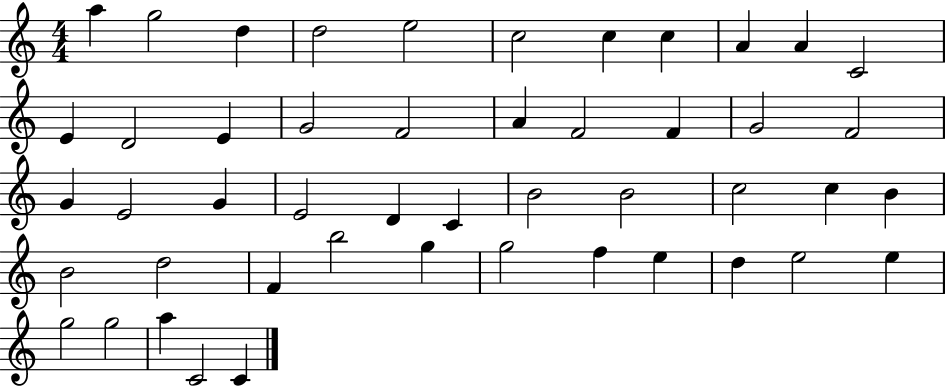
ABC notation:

X:1
T:
M:4/4
L:1/8
K:C
a2 g4 d2 | d4 e4 | c4 c2 c2 | A2 A2 C4 |
E2 D4 E2 | G4 F4 | A2 F4 F2 | G4 F4 |
G2 E4 G2 | E4 D2 C2 | B4 B4 | c4 c2 B2 |
B4 d4 | F2 b4 g2 | g4 f2 e2 | d2 e4 e2 |
g4 g4 | a2 C4 C2 |]